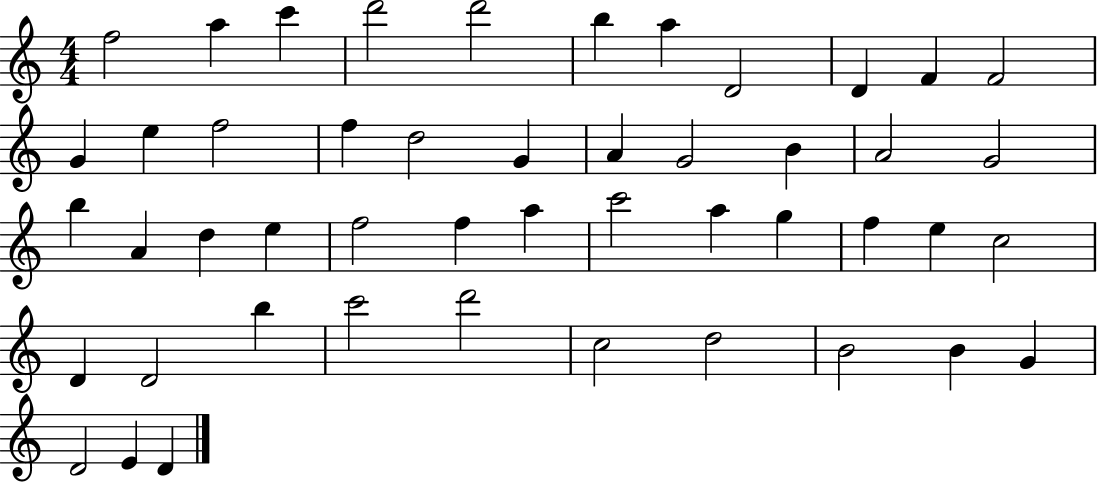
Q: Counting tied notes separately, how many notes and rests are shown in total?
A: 48